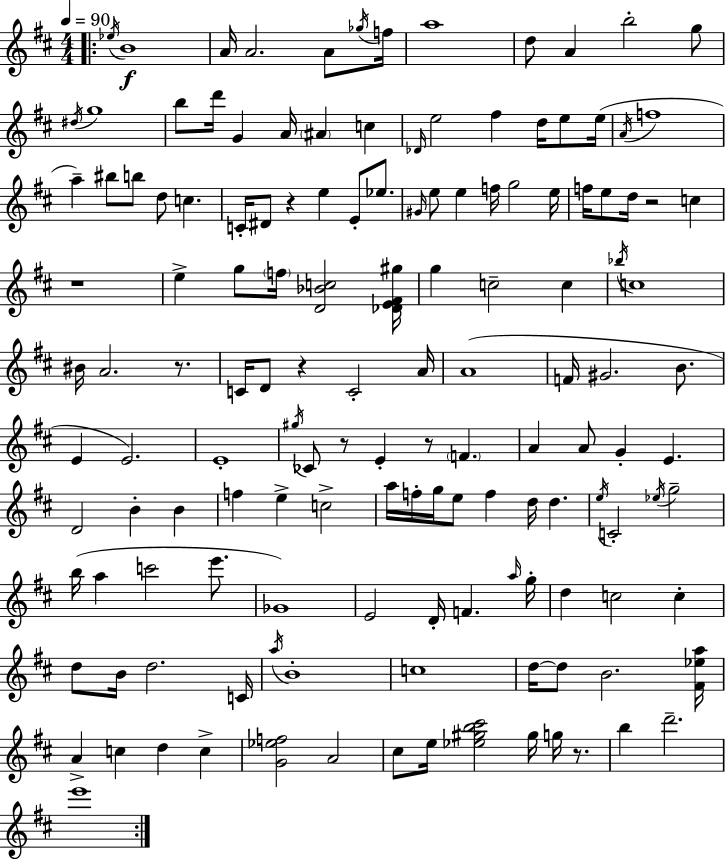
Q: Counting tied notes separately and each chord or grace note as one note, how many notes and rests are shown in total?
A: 142